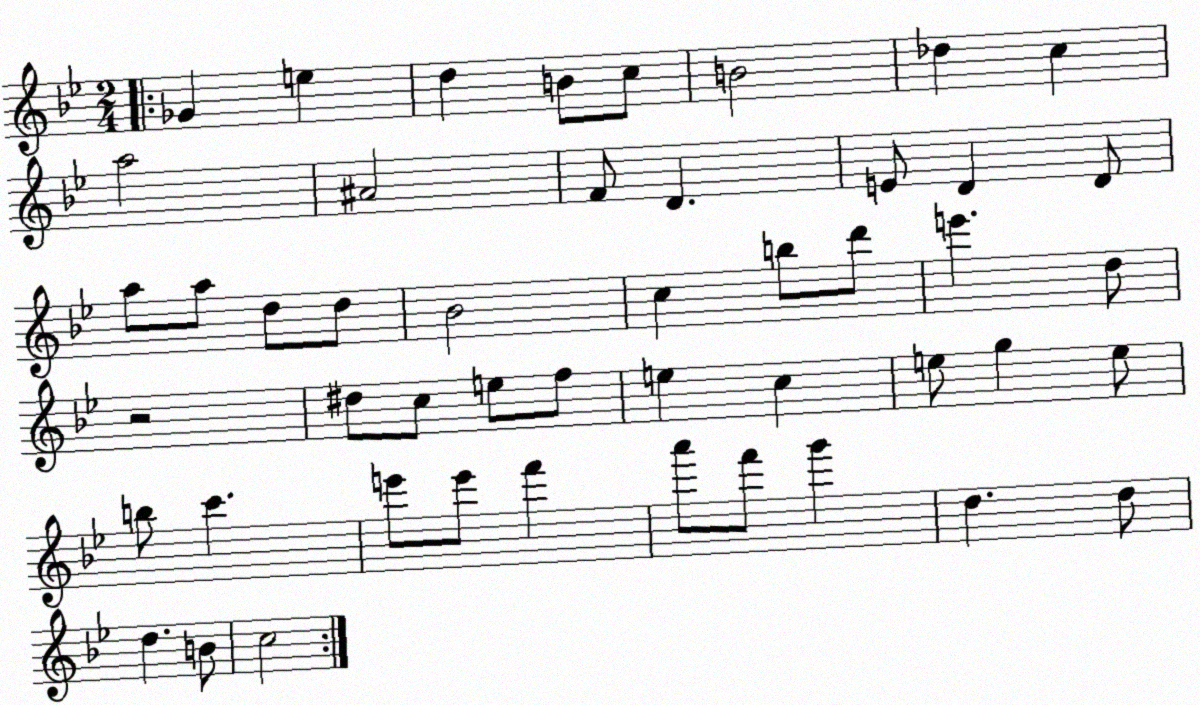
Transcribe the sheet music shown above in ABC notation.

X:1
T:
M:2/4
L:1/8
K:Bb
|: _G2 =e2 | d2 =B c | =B4 | _d2 c2 |
a4 | ^A4 | F D3 | =E D2 D |
a a d d | B4 | c2 =b d' | =e'3 d |
z4 | ^d c =e f | =e2 c2 | =e g2 =e |
=b c'3 | =e' =e' f'2 | a' f' g'2 | d3 d |
d3 =B | c4 :|